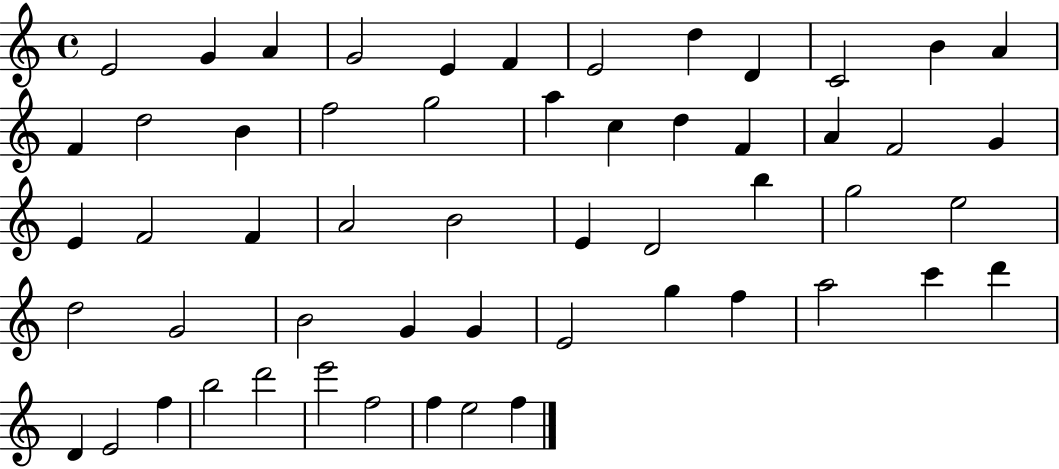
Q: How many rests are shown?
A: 0